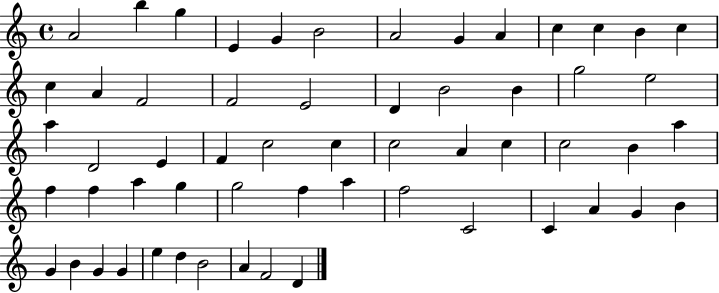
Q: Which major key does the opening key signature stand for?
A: C major